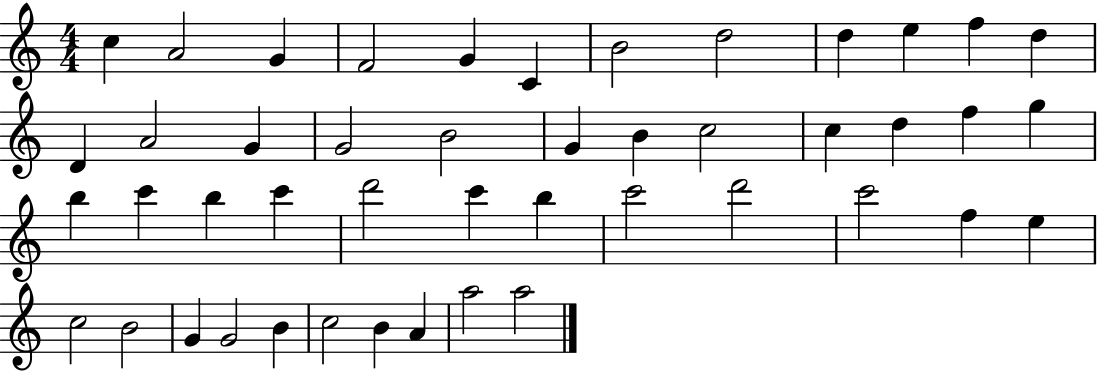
{
  \clef treble
  \numericTimeSignature
  \time 4/4
  \key c \major
  c''4 a'2 g'4 | f'2 g'4 c'4 | b'2 d''2 | d''4 e''4 f''4 d''4 | \break d'4 a'2 g'4 | g'2 b'2 | g'4 b'4 c''2 | c''4 d''4 f''4 g''4 | \break b''4 c'''4 b''4 c'''4 | d'''2 c'''4 b''4 | c'''2 d'''2 | c'''2 f''4 e''4 | \break c''2 b'2 | g'4 g'2 b'4 | c''2 b'4 a'4 | a''2 a''2 | \break \bar "|."
}